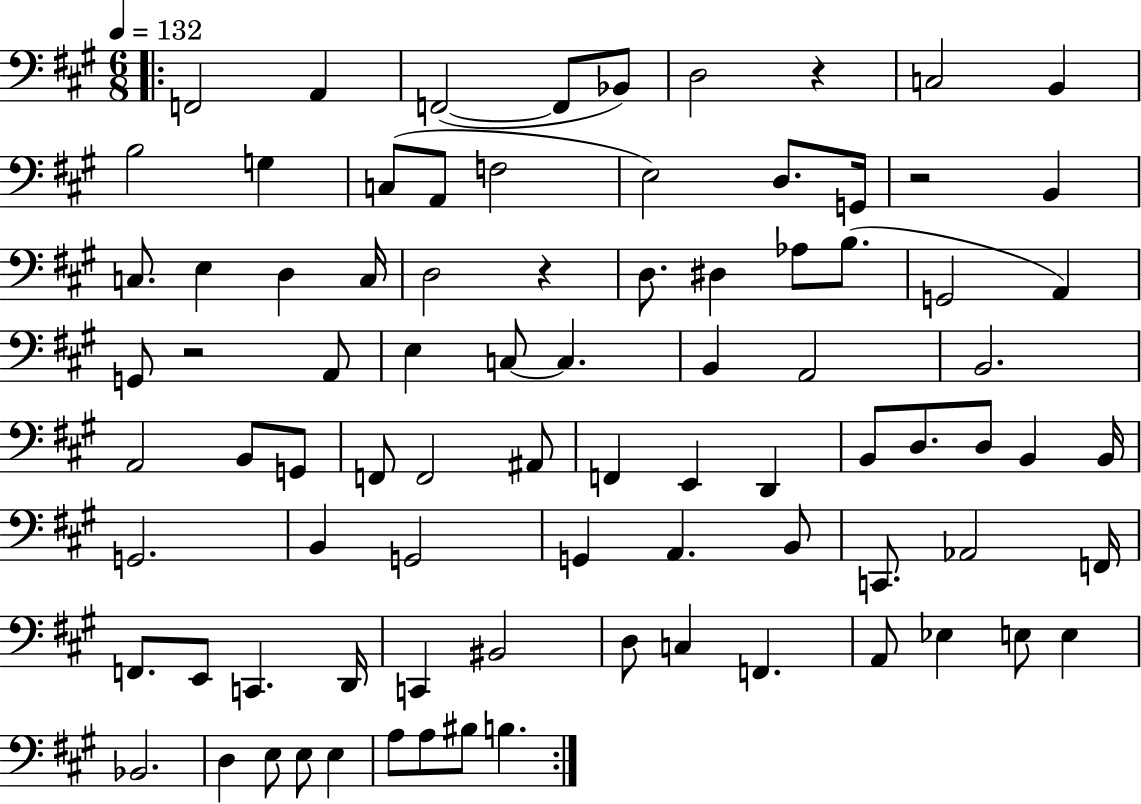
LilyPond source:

{
  \clef bass
  \numericTimeSignature
  \time 6/8
  \key a \major
  \tempo 4 = 132
  \repeat volta 2 { \bar ".|:" f,2 a,4 | f,2~( f,8 bes,8) | d2 r4 | c2 b,4 | \break b2 g4 | c8( a,8 f2 | e2) d8. g,16 | r2 b,4 | \break c8. e4 d4 c16 | d2 r4 | d8. dis4 aes8 b8.( | g,2 a,4) | \break g,8 r2 a,8 | e4 c8~ c4. | b,4 a,2 | b,2. | \break a,2 b,8 g,8 | f,8 f,2 ais,8 | f,4 e,4 d,4 | b,8 d8. d8 b,4 b,16 | \break g,2. | b,4 g,2 | g,4 a,4. b,8 | c,8. aes,2 f,16 | \break f,8. e,8 c,4. d,16 | c,4 bis,2 | d8 c4 f,4. | a,8 ees4 e8 e4 | \break bes,2. | d4 e8 e8 e4 | a8 a8 bis8 b4. | }
}